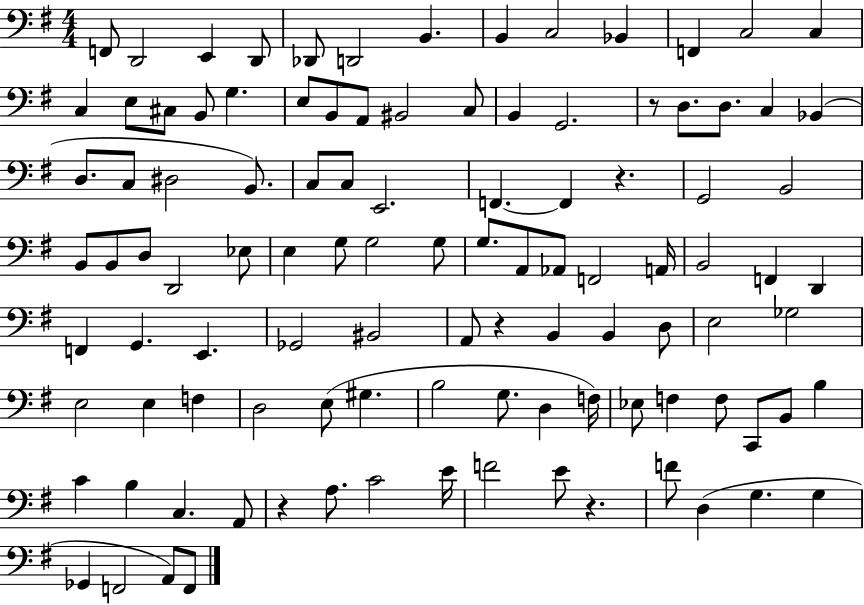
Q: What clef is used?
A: bass